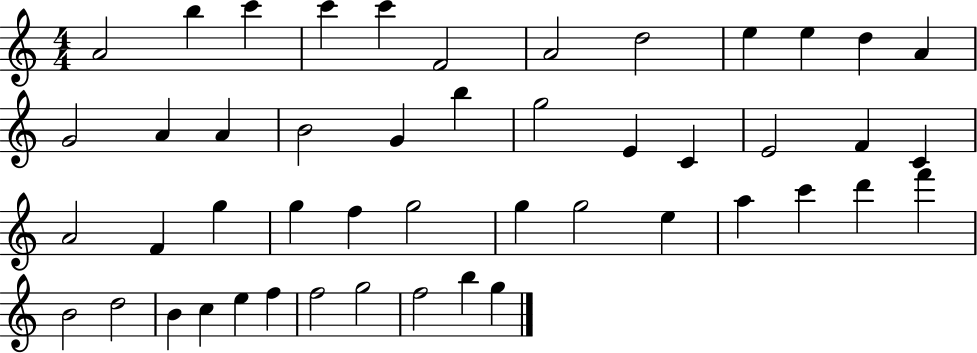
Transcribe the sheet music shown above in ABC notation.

X:1
T:
M:4/4
L:1/8
K:C
A4 b2 c'2 | c'2 c'2 F4 | A4 d4 | e2 e2 d2 A2 |
G4 A2 A2 | B4 G2 b2 | g4 E2 C2 | E4 F2 C2 |
A4 F2 g2 | g2 f2 g4 | g2 g4 e2 | a2 c'2 d'2 f'2 |
B4 d4 | B2 c2 e2 f2 | f4 g4 | f4 b2 g2 |]